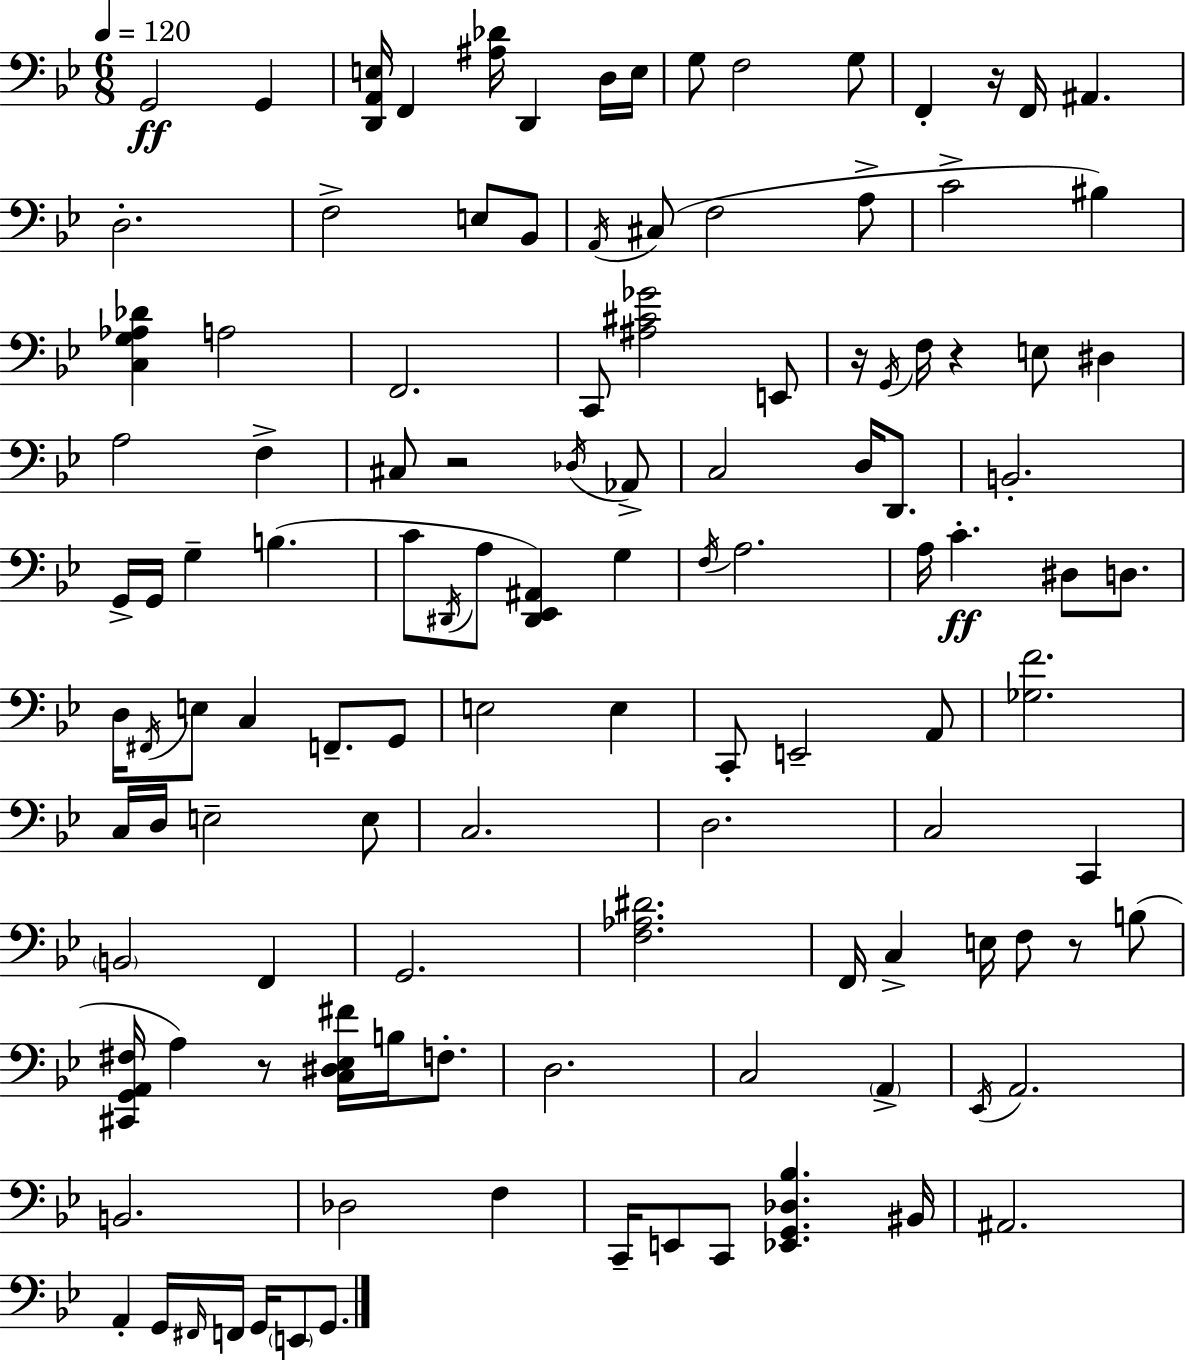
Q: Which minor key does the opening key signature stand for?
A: G minor